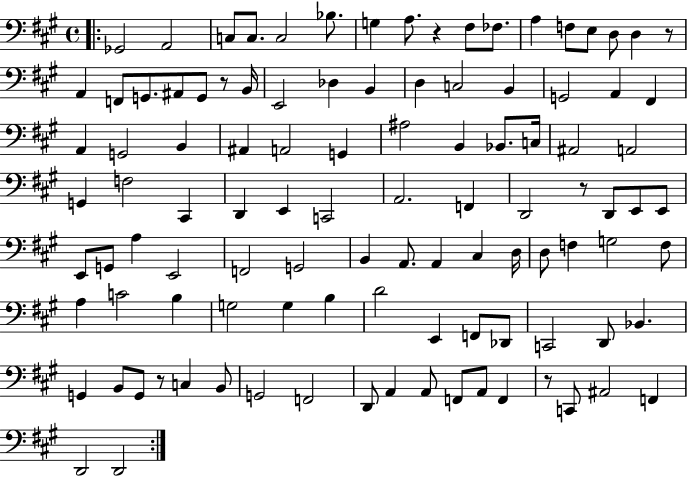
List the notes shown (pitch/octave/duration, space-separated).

Gb2/h A2/h C3/e C3/e. C3/h Bb3/e. G3/q A3/e. R/q F#3/e Fb3/e. A3/q F3/e E3/e D3/e D3/q R/e A2/q F2/e G2/e. A#2/e G2/e R/e B2/s E2/h Db3/q B2/q D3/q C3/h B2/q G2/h A2/q F#2/q A2/q G2/h B2/q A#2/q A2/h G2/q A#3/h B2/q Bb2/e. C3/s A#2/h A2/h G2/q F3/h C#2/q D2/q E2/q C2/h A2/h. F2/q D2/h R/e D2/e E2/e E2/e E2/e G2/e A3/q E2/h F2/h G2/h B2/q A2/e. A2/q C#3/q D3/s D3/e F3/q G3/h F3/e A3/q C4/h B3/q G3/h G3/q B3/q D4/h E2/q F2/e Db2/e C2/h D2/e Bb2/q. G2/q B2/e G2/e R/e C3/q B2/e G2/h F2/h D2/e A2/q A2/e F2/e A2/e F2/q R/e C2/e A#2/h F2/q D2/h D2/h